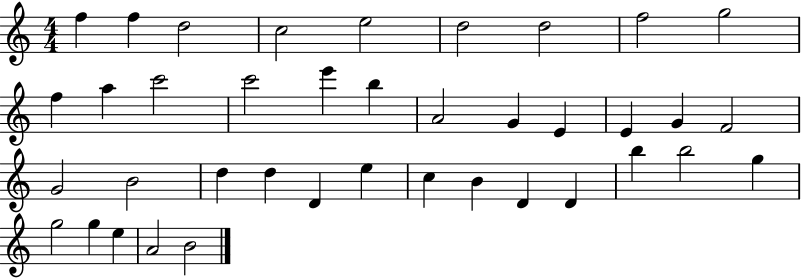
{
  \clef treble
  \numericTimeSignature
  \time 4/4
  \key c \major
  f''4 f''4 d''2 | c''2 e''2 | d''2 d''2 | f''2 g''2 | \break f''4 a''4 c'''2 | c'''2 e'''4 b''4 | a'2 g'4 e'4 | e'4 g'4 f'2 | \break g'2 b'2 | d''4 d''4 d'4 e''4 | c''4 b'4 d'4 d'4 | b''4 b''2 g''4 | \break g''2 g''4 e''4 | a'2 b'2 | \bar "|."
}